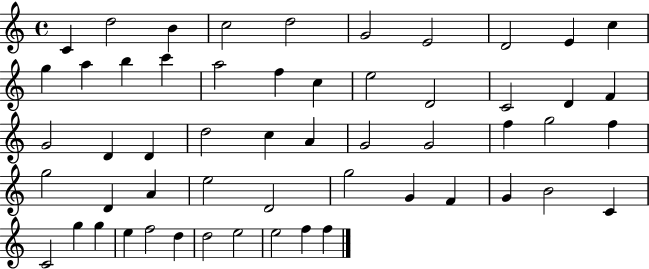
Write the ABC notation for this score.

X:1
T:
M:C
L:1/8
K:C
C2 d4 B2 | c4 d4 | G4 E4 | D4 E2 c2 |
g2 a2 b2 c'2 | a4 f2 c2 | e4 D4 | C4 D2 F2 |
G4 D2 D2 | d4 c2 A2 | G4 G4 | f2 g4 f2 |
g4 D2 A2 | e4 D4 | g4 G2 F2 | G2 B4 C2 |
C4 g2 g2 | e2 f4 d2 | d4 e4 | e4 f2 f2 |]